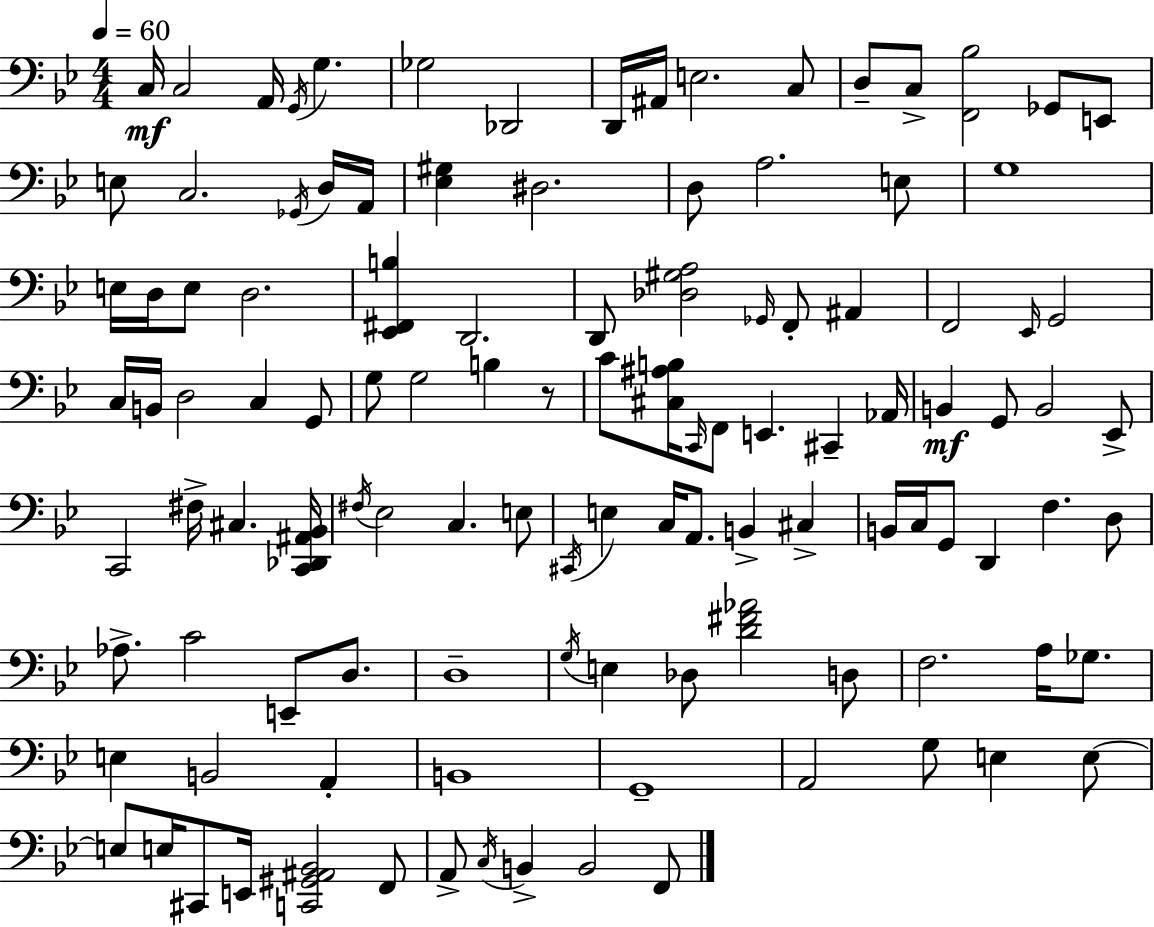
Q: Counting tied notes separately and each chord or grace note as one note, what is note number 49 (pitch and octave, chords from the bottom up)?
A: B3